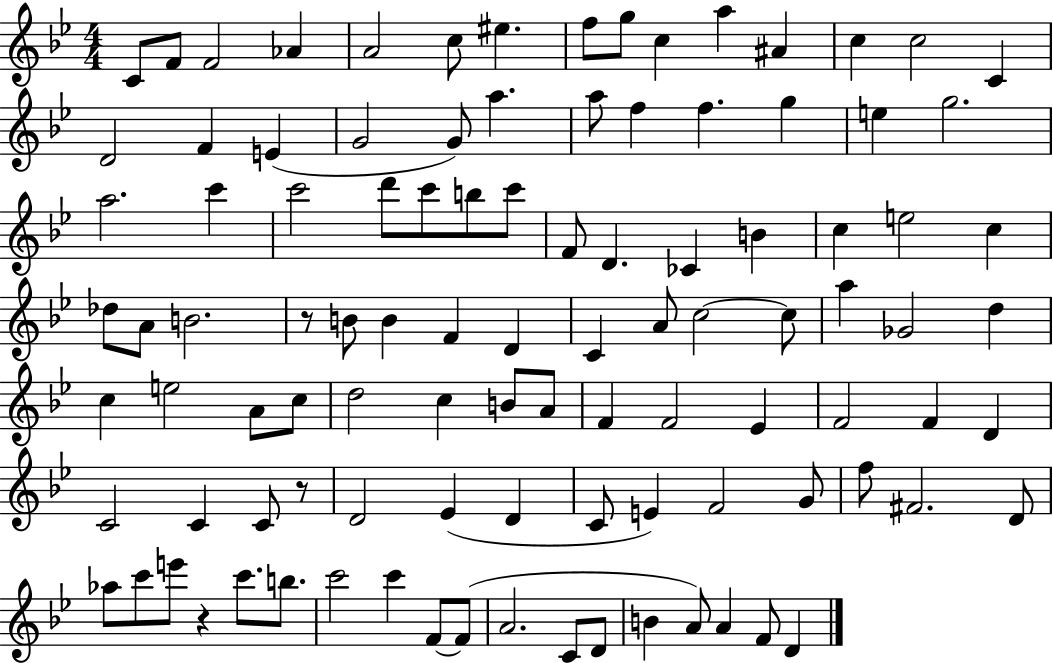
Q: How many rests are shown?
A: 3